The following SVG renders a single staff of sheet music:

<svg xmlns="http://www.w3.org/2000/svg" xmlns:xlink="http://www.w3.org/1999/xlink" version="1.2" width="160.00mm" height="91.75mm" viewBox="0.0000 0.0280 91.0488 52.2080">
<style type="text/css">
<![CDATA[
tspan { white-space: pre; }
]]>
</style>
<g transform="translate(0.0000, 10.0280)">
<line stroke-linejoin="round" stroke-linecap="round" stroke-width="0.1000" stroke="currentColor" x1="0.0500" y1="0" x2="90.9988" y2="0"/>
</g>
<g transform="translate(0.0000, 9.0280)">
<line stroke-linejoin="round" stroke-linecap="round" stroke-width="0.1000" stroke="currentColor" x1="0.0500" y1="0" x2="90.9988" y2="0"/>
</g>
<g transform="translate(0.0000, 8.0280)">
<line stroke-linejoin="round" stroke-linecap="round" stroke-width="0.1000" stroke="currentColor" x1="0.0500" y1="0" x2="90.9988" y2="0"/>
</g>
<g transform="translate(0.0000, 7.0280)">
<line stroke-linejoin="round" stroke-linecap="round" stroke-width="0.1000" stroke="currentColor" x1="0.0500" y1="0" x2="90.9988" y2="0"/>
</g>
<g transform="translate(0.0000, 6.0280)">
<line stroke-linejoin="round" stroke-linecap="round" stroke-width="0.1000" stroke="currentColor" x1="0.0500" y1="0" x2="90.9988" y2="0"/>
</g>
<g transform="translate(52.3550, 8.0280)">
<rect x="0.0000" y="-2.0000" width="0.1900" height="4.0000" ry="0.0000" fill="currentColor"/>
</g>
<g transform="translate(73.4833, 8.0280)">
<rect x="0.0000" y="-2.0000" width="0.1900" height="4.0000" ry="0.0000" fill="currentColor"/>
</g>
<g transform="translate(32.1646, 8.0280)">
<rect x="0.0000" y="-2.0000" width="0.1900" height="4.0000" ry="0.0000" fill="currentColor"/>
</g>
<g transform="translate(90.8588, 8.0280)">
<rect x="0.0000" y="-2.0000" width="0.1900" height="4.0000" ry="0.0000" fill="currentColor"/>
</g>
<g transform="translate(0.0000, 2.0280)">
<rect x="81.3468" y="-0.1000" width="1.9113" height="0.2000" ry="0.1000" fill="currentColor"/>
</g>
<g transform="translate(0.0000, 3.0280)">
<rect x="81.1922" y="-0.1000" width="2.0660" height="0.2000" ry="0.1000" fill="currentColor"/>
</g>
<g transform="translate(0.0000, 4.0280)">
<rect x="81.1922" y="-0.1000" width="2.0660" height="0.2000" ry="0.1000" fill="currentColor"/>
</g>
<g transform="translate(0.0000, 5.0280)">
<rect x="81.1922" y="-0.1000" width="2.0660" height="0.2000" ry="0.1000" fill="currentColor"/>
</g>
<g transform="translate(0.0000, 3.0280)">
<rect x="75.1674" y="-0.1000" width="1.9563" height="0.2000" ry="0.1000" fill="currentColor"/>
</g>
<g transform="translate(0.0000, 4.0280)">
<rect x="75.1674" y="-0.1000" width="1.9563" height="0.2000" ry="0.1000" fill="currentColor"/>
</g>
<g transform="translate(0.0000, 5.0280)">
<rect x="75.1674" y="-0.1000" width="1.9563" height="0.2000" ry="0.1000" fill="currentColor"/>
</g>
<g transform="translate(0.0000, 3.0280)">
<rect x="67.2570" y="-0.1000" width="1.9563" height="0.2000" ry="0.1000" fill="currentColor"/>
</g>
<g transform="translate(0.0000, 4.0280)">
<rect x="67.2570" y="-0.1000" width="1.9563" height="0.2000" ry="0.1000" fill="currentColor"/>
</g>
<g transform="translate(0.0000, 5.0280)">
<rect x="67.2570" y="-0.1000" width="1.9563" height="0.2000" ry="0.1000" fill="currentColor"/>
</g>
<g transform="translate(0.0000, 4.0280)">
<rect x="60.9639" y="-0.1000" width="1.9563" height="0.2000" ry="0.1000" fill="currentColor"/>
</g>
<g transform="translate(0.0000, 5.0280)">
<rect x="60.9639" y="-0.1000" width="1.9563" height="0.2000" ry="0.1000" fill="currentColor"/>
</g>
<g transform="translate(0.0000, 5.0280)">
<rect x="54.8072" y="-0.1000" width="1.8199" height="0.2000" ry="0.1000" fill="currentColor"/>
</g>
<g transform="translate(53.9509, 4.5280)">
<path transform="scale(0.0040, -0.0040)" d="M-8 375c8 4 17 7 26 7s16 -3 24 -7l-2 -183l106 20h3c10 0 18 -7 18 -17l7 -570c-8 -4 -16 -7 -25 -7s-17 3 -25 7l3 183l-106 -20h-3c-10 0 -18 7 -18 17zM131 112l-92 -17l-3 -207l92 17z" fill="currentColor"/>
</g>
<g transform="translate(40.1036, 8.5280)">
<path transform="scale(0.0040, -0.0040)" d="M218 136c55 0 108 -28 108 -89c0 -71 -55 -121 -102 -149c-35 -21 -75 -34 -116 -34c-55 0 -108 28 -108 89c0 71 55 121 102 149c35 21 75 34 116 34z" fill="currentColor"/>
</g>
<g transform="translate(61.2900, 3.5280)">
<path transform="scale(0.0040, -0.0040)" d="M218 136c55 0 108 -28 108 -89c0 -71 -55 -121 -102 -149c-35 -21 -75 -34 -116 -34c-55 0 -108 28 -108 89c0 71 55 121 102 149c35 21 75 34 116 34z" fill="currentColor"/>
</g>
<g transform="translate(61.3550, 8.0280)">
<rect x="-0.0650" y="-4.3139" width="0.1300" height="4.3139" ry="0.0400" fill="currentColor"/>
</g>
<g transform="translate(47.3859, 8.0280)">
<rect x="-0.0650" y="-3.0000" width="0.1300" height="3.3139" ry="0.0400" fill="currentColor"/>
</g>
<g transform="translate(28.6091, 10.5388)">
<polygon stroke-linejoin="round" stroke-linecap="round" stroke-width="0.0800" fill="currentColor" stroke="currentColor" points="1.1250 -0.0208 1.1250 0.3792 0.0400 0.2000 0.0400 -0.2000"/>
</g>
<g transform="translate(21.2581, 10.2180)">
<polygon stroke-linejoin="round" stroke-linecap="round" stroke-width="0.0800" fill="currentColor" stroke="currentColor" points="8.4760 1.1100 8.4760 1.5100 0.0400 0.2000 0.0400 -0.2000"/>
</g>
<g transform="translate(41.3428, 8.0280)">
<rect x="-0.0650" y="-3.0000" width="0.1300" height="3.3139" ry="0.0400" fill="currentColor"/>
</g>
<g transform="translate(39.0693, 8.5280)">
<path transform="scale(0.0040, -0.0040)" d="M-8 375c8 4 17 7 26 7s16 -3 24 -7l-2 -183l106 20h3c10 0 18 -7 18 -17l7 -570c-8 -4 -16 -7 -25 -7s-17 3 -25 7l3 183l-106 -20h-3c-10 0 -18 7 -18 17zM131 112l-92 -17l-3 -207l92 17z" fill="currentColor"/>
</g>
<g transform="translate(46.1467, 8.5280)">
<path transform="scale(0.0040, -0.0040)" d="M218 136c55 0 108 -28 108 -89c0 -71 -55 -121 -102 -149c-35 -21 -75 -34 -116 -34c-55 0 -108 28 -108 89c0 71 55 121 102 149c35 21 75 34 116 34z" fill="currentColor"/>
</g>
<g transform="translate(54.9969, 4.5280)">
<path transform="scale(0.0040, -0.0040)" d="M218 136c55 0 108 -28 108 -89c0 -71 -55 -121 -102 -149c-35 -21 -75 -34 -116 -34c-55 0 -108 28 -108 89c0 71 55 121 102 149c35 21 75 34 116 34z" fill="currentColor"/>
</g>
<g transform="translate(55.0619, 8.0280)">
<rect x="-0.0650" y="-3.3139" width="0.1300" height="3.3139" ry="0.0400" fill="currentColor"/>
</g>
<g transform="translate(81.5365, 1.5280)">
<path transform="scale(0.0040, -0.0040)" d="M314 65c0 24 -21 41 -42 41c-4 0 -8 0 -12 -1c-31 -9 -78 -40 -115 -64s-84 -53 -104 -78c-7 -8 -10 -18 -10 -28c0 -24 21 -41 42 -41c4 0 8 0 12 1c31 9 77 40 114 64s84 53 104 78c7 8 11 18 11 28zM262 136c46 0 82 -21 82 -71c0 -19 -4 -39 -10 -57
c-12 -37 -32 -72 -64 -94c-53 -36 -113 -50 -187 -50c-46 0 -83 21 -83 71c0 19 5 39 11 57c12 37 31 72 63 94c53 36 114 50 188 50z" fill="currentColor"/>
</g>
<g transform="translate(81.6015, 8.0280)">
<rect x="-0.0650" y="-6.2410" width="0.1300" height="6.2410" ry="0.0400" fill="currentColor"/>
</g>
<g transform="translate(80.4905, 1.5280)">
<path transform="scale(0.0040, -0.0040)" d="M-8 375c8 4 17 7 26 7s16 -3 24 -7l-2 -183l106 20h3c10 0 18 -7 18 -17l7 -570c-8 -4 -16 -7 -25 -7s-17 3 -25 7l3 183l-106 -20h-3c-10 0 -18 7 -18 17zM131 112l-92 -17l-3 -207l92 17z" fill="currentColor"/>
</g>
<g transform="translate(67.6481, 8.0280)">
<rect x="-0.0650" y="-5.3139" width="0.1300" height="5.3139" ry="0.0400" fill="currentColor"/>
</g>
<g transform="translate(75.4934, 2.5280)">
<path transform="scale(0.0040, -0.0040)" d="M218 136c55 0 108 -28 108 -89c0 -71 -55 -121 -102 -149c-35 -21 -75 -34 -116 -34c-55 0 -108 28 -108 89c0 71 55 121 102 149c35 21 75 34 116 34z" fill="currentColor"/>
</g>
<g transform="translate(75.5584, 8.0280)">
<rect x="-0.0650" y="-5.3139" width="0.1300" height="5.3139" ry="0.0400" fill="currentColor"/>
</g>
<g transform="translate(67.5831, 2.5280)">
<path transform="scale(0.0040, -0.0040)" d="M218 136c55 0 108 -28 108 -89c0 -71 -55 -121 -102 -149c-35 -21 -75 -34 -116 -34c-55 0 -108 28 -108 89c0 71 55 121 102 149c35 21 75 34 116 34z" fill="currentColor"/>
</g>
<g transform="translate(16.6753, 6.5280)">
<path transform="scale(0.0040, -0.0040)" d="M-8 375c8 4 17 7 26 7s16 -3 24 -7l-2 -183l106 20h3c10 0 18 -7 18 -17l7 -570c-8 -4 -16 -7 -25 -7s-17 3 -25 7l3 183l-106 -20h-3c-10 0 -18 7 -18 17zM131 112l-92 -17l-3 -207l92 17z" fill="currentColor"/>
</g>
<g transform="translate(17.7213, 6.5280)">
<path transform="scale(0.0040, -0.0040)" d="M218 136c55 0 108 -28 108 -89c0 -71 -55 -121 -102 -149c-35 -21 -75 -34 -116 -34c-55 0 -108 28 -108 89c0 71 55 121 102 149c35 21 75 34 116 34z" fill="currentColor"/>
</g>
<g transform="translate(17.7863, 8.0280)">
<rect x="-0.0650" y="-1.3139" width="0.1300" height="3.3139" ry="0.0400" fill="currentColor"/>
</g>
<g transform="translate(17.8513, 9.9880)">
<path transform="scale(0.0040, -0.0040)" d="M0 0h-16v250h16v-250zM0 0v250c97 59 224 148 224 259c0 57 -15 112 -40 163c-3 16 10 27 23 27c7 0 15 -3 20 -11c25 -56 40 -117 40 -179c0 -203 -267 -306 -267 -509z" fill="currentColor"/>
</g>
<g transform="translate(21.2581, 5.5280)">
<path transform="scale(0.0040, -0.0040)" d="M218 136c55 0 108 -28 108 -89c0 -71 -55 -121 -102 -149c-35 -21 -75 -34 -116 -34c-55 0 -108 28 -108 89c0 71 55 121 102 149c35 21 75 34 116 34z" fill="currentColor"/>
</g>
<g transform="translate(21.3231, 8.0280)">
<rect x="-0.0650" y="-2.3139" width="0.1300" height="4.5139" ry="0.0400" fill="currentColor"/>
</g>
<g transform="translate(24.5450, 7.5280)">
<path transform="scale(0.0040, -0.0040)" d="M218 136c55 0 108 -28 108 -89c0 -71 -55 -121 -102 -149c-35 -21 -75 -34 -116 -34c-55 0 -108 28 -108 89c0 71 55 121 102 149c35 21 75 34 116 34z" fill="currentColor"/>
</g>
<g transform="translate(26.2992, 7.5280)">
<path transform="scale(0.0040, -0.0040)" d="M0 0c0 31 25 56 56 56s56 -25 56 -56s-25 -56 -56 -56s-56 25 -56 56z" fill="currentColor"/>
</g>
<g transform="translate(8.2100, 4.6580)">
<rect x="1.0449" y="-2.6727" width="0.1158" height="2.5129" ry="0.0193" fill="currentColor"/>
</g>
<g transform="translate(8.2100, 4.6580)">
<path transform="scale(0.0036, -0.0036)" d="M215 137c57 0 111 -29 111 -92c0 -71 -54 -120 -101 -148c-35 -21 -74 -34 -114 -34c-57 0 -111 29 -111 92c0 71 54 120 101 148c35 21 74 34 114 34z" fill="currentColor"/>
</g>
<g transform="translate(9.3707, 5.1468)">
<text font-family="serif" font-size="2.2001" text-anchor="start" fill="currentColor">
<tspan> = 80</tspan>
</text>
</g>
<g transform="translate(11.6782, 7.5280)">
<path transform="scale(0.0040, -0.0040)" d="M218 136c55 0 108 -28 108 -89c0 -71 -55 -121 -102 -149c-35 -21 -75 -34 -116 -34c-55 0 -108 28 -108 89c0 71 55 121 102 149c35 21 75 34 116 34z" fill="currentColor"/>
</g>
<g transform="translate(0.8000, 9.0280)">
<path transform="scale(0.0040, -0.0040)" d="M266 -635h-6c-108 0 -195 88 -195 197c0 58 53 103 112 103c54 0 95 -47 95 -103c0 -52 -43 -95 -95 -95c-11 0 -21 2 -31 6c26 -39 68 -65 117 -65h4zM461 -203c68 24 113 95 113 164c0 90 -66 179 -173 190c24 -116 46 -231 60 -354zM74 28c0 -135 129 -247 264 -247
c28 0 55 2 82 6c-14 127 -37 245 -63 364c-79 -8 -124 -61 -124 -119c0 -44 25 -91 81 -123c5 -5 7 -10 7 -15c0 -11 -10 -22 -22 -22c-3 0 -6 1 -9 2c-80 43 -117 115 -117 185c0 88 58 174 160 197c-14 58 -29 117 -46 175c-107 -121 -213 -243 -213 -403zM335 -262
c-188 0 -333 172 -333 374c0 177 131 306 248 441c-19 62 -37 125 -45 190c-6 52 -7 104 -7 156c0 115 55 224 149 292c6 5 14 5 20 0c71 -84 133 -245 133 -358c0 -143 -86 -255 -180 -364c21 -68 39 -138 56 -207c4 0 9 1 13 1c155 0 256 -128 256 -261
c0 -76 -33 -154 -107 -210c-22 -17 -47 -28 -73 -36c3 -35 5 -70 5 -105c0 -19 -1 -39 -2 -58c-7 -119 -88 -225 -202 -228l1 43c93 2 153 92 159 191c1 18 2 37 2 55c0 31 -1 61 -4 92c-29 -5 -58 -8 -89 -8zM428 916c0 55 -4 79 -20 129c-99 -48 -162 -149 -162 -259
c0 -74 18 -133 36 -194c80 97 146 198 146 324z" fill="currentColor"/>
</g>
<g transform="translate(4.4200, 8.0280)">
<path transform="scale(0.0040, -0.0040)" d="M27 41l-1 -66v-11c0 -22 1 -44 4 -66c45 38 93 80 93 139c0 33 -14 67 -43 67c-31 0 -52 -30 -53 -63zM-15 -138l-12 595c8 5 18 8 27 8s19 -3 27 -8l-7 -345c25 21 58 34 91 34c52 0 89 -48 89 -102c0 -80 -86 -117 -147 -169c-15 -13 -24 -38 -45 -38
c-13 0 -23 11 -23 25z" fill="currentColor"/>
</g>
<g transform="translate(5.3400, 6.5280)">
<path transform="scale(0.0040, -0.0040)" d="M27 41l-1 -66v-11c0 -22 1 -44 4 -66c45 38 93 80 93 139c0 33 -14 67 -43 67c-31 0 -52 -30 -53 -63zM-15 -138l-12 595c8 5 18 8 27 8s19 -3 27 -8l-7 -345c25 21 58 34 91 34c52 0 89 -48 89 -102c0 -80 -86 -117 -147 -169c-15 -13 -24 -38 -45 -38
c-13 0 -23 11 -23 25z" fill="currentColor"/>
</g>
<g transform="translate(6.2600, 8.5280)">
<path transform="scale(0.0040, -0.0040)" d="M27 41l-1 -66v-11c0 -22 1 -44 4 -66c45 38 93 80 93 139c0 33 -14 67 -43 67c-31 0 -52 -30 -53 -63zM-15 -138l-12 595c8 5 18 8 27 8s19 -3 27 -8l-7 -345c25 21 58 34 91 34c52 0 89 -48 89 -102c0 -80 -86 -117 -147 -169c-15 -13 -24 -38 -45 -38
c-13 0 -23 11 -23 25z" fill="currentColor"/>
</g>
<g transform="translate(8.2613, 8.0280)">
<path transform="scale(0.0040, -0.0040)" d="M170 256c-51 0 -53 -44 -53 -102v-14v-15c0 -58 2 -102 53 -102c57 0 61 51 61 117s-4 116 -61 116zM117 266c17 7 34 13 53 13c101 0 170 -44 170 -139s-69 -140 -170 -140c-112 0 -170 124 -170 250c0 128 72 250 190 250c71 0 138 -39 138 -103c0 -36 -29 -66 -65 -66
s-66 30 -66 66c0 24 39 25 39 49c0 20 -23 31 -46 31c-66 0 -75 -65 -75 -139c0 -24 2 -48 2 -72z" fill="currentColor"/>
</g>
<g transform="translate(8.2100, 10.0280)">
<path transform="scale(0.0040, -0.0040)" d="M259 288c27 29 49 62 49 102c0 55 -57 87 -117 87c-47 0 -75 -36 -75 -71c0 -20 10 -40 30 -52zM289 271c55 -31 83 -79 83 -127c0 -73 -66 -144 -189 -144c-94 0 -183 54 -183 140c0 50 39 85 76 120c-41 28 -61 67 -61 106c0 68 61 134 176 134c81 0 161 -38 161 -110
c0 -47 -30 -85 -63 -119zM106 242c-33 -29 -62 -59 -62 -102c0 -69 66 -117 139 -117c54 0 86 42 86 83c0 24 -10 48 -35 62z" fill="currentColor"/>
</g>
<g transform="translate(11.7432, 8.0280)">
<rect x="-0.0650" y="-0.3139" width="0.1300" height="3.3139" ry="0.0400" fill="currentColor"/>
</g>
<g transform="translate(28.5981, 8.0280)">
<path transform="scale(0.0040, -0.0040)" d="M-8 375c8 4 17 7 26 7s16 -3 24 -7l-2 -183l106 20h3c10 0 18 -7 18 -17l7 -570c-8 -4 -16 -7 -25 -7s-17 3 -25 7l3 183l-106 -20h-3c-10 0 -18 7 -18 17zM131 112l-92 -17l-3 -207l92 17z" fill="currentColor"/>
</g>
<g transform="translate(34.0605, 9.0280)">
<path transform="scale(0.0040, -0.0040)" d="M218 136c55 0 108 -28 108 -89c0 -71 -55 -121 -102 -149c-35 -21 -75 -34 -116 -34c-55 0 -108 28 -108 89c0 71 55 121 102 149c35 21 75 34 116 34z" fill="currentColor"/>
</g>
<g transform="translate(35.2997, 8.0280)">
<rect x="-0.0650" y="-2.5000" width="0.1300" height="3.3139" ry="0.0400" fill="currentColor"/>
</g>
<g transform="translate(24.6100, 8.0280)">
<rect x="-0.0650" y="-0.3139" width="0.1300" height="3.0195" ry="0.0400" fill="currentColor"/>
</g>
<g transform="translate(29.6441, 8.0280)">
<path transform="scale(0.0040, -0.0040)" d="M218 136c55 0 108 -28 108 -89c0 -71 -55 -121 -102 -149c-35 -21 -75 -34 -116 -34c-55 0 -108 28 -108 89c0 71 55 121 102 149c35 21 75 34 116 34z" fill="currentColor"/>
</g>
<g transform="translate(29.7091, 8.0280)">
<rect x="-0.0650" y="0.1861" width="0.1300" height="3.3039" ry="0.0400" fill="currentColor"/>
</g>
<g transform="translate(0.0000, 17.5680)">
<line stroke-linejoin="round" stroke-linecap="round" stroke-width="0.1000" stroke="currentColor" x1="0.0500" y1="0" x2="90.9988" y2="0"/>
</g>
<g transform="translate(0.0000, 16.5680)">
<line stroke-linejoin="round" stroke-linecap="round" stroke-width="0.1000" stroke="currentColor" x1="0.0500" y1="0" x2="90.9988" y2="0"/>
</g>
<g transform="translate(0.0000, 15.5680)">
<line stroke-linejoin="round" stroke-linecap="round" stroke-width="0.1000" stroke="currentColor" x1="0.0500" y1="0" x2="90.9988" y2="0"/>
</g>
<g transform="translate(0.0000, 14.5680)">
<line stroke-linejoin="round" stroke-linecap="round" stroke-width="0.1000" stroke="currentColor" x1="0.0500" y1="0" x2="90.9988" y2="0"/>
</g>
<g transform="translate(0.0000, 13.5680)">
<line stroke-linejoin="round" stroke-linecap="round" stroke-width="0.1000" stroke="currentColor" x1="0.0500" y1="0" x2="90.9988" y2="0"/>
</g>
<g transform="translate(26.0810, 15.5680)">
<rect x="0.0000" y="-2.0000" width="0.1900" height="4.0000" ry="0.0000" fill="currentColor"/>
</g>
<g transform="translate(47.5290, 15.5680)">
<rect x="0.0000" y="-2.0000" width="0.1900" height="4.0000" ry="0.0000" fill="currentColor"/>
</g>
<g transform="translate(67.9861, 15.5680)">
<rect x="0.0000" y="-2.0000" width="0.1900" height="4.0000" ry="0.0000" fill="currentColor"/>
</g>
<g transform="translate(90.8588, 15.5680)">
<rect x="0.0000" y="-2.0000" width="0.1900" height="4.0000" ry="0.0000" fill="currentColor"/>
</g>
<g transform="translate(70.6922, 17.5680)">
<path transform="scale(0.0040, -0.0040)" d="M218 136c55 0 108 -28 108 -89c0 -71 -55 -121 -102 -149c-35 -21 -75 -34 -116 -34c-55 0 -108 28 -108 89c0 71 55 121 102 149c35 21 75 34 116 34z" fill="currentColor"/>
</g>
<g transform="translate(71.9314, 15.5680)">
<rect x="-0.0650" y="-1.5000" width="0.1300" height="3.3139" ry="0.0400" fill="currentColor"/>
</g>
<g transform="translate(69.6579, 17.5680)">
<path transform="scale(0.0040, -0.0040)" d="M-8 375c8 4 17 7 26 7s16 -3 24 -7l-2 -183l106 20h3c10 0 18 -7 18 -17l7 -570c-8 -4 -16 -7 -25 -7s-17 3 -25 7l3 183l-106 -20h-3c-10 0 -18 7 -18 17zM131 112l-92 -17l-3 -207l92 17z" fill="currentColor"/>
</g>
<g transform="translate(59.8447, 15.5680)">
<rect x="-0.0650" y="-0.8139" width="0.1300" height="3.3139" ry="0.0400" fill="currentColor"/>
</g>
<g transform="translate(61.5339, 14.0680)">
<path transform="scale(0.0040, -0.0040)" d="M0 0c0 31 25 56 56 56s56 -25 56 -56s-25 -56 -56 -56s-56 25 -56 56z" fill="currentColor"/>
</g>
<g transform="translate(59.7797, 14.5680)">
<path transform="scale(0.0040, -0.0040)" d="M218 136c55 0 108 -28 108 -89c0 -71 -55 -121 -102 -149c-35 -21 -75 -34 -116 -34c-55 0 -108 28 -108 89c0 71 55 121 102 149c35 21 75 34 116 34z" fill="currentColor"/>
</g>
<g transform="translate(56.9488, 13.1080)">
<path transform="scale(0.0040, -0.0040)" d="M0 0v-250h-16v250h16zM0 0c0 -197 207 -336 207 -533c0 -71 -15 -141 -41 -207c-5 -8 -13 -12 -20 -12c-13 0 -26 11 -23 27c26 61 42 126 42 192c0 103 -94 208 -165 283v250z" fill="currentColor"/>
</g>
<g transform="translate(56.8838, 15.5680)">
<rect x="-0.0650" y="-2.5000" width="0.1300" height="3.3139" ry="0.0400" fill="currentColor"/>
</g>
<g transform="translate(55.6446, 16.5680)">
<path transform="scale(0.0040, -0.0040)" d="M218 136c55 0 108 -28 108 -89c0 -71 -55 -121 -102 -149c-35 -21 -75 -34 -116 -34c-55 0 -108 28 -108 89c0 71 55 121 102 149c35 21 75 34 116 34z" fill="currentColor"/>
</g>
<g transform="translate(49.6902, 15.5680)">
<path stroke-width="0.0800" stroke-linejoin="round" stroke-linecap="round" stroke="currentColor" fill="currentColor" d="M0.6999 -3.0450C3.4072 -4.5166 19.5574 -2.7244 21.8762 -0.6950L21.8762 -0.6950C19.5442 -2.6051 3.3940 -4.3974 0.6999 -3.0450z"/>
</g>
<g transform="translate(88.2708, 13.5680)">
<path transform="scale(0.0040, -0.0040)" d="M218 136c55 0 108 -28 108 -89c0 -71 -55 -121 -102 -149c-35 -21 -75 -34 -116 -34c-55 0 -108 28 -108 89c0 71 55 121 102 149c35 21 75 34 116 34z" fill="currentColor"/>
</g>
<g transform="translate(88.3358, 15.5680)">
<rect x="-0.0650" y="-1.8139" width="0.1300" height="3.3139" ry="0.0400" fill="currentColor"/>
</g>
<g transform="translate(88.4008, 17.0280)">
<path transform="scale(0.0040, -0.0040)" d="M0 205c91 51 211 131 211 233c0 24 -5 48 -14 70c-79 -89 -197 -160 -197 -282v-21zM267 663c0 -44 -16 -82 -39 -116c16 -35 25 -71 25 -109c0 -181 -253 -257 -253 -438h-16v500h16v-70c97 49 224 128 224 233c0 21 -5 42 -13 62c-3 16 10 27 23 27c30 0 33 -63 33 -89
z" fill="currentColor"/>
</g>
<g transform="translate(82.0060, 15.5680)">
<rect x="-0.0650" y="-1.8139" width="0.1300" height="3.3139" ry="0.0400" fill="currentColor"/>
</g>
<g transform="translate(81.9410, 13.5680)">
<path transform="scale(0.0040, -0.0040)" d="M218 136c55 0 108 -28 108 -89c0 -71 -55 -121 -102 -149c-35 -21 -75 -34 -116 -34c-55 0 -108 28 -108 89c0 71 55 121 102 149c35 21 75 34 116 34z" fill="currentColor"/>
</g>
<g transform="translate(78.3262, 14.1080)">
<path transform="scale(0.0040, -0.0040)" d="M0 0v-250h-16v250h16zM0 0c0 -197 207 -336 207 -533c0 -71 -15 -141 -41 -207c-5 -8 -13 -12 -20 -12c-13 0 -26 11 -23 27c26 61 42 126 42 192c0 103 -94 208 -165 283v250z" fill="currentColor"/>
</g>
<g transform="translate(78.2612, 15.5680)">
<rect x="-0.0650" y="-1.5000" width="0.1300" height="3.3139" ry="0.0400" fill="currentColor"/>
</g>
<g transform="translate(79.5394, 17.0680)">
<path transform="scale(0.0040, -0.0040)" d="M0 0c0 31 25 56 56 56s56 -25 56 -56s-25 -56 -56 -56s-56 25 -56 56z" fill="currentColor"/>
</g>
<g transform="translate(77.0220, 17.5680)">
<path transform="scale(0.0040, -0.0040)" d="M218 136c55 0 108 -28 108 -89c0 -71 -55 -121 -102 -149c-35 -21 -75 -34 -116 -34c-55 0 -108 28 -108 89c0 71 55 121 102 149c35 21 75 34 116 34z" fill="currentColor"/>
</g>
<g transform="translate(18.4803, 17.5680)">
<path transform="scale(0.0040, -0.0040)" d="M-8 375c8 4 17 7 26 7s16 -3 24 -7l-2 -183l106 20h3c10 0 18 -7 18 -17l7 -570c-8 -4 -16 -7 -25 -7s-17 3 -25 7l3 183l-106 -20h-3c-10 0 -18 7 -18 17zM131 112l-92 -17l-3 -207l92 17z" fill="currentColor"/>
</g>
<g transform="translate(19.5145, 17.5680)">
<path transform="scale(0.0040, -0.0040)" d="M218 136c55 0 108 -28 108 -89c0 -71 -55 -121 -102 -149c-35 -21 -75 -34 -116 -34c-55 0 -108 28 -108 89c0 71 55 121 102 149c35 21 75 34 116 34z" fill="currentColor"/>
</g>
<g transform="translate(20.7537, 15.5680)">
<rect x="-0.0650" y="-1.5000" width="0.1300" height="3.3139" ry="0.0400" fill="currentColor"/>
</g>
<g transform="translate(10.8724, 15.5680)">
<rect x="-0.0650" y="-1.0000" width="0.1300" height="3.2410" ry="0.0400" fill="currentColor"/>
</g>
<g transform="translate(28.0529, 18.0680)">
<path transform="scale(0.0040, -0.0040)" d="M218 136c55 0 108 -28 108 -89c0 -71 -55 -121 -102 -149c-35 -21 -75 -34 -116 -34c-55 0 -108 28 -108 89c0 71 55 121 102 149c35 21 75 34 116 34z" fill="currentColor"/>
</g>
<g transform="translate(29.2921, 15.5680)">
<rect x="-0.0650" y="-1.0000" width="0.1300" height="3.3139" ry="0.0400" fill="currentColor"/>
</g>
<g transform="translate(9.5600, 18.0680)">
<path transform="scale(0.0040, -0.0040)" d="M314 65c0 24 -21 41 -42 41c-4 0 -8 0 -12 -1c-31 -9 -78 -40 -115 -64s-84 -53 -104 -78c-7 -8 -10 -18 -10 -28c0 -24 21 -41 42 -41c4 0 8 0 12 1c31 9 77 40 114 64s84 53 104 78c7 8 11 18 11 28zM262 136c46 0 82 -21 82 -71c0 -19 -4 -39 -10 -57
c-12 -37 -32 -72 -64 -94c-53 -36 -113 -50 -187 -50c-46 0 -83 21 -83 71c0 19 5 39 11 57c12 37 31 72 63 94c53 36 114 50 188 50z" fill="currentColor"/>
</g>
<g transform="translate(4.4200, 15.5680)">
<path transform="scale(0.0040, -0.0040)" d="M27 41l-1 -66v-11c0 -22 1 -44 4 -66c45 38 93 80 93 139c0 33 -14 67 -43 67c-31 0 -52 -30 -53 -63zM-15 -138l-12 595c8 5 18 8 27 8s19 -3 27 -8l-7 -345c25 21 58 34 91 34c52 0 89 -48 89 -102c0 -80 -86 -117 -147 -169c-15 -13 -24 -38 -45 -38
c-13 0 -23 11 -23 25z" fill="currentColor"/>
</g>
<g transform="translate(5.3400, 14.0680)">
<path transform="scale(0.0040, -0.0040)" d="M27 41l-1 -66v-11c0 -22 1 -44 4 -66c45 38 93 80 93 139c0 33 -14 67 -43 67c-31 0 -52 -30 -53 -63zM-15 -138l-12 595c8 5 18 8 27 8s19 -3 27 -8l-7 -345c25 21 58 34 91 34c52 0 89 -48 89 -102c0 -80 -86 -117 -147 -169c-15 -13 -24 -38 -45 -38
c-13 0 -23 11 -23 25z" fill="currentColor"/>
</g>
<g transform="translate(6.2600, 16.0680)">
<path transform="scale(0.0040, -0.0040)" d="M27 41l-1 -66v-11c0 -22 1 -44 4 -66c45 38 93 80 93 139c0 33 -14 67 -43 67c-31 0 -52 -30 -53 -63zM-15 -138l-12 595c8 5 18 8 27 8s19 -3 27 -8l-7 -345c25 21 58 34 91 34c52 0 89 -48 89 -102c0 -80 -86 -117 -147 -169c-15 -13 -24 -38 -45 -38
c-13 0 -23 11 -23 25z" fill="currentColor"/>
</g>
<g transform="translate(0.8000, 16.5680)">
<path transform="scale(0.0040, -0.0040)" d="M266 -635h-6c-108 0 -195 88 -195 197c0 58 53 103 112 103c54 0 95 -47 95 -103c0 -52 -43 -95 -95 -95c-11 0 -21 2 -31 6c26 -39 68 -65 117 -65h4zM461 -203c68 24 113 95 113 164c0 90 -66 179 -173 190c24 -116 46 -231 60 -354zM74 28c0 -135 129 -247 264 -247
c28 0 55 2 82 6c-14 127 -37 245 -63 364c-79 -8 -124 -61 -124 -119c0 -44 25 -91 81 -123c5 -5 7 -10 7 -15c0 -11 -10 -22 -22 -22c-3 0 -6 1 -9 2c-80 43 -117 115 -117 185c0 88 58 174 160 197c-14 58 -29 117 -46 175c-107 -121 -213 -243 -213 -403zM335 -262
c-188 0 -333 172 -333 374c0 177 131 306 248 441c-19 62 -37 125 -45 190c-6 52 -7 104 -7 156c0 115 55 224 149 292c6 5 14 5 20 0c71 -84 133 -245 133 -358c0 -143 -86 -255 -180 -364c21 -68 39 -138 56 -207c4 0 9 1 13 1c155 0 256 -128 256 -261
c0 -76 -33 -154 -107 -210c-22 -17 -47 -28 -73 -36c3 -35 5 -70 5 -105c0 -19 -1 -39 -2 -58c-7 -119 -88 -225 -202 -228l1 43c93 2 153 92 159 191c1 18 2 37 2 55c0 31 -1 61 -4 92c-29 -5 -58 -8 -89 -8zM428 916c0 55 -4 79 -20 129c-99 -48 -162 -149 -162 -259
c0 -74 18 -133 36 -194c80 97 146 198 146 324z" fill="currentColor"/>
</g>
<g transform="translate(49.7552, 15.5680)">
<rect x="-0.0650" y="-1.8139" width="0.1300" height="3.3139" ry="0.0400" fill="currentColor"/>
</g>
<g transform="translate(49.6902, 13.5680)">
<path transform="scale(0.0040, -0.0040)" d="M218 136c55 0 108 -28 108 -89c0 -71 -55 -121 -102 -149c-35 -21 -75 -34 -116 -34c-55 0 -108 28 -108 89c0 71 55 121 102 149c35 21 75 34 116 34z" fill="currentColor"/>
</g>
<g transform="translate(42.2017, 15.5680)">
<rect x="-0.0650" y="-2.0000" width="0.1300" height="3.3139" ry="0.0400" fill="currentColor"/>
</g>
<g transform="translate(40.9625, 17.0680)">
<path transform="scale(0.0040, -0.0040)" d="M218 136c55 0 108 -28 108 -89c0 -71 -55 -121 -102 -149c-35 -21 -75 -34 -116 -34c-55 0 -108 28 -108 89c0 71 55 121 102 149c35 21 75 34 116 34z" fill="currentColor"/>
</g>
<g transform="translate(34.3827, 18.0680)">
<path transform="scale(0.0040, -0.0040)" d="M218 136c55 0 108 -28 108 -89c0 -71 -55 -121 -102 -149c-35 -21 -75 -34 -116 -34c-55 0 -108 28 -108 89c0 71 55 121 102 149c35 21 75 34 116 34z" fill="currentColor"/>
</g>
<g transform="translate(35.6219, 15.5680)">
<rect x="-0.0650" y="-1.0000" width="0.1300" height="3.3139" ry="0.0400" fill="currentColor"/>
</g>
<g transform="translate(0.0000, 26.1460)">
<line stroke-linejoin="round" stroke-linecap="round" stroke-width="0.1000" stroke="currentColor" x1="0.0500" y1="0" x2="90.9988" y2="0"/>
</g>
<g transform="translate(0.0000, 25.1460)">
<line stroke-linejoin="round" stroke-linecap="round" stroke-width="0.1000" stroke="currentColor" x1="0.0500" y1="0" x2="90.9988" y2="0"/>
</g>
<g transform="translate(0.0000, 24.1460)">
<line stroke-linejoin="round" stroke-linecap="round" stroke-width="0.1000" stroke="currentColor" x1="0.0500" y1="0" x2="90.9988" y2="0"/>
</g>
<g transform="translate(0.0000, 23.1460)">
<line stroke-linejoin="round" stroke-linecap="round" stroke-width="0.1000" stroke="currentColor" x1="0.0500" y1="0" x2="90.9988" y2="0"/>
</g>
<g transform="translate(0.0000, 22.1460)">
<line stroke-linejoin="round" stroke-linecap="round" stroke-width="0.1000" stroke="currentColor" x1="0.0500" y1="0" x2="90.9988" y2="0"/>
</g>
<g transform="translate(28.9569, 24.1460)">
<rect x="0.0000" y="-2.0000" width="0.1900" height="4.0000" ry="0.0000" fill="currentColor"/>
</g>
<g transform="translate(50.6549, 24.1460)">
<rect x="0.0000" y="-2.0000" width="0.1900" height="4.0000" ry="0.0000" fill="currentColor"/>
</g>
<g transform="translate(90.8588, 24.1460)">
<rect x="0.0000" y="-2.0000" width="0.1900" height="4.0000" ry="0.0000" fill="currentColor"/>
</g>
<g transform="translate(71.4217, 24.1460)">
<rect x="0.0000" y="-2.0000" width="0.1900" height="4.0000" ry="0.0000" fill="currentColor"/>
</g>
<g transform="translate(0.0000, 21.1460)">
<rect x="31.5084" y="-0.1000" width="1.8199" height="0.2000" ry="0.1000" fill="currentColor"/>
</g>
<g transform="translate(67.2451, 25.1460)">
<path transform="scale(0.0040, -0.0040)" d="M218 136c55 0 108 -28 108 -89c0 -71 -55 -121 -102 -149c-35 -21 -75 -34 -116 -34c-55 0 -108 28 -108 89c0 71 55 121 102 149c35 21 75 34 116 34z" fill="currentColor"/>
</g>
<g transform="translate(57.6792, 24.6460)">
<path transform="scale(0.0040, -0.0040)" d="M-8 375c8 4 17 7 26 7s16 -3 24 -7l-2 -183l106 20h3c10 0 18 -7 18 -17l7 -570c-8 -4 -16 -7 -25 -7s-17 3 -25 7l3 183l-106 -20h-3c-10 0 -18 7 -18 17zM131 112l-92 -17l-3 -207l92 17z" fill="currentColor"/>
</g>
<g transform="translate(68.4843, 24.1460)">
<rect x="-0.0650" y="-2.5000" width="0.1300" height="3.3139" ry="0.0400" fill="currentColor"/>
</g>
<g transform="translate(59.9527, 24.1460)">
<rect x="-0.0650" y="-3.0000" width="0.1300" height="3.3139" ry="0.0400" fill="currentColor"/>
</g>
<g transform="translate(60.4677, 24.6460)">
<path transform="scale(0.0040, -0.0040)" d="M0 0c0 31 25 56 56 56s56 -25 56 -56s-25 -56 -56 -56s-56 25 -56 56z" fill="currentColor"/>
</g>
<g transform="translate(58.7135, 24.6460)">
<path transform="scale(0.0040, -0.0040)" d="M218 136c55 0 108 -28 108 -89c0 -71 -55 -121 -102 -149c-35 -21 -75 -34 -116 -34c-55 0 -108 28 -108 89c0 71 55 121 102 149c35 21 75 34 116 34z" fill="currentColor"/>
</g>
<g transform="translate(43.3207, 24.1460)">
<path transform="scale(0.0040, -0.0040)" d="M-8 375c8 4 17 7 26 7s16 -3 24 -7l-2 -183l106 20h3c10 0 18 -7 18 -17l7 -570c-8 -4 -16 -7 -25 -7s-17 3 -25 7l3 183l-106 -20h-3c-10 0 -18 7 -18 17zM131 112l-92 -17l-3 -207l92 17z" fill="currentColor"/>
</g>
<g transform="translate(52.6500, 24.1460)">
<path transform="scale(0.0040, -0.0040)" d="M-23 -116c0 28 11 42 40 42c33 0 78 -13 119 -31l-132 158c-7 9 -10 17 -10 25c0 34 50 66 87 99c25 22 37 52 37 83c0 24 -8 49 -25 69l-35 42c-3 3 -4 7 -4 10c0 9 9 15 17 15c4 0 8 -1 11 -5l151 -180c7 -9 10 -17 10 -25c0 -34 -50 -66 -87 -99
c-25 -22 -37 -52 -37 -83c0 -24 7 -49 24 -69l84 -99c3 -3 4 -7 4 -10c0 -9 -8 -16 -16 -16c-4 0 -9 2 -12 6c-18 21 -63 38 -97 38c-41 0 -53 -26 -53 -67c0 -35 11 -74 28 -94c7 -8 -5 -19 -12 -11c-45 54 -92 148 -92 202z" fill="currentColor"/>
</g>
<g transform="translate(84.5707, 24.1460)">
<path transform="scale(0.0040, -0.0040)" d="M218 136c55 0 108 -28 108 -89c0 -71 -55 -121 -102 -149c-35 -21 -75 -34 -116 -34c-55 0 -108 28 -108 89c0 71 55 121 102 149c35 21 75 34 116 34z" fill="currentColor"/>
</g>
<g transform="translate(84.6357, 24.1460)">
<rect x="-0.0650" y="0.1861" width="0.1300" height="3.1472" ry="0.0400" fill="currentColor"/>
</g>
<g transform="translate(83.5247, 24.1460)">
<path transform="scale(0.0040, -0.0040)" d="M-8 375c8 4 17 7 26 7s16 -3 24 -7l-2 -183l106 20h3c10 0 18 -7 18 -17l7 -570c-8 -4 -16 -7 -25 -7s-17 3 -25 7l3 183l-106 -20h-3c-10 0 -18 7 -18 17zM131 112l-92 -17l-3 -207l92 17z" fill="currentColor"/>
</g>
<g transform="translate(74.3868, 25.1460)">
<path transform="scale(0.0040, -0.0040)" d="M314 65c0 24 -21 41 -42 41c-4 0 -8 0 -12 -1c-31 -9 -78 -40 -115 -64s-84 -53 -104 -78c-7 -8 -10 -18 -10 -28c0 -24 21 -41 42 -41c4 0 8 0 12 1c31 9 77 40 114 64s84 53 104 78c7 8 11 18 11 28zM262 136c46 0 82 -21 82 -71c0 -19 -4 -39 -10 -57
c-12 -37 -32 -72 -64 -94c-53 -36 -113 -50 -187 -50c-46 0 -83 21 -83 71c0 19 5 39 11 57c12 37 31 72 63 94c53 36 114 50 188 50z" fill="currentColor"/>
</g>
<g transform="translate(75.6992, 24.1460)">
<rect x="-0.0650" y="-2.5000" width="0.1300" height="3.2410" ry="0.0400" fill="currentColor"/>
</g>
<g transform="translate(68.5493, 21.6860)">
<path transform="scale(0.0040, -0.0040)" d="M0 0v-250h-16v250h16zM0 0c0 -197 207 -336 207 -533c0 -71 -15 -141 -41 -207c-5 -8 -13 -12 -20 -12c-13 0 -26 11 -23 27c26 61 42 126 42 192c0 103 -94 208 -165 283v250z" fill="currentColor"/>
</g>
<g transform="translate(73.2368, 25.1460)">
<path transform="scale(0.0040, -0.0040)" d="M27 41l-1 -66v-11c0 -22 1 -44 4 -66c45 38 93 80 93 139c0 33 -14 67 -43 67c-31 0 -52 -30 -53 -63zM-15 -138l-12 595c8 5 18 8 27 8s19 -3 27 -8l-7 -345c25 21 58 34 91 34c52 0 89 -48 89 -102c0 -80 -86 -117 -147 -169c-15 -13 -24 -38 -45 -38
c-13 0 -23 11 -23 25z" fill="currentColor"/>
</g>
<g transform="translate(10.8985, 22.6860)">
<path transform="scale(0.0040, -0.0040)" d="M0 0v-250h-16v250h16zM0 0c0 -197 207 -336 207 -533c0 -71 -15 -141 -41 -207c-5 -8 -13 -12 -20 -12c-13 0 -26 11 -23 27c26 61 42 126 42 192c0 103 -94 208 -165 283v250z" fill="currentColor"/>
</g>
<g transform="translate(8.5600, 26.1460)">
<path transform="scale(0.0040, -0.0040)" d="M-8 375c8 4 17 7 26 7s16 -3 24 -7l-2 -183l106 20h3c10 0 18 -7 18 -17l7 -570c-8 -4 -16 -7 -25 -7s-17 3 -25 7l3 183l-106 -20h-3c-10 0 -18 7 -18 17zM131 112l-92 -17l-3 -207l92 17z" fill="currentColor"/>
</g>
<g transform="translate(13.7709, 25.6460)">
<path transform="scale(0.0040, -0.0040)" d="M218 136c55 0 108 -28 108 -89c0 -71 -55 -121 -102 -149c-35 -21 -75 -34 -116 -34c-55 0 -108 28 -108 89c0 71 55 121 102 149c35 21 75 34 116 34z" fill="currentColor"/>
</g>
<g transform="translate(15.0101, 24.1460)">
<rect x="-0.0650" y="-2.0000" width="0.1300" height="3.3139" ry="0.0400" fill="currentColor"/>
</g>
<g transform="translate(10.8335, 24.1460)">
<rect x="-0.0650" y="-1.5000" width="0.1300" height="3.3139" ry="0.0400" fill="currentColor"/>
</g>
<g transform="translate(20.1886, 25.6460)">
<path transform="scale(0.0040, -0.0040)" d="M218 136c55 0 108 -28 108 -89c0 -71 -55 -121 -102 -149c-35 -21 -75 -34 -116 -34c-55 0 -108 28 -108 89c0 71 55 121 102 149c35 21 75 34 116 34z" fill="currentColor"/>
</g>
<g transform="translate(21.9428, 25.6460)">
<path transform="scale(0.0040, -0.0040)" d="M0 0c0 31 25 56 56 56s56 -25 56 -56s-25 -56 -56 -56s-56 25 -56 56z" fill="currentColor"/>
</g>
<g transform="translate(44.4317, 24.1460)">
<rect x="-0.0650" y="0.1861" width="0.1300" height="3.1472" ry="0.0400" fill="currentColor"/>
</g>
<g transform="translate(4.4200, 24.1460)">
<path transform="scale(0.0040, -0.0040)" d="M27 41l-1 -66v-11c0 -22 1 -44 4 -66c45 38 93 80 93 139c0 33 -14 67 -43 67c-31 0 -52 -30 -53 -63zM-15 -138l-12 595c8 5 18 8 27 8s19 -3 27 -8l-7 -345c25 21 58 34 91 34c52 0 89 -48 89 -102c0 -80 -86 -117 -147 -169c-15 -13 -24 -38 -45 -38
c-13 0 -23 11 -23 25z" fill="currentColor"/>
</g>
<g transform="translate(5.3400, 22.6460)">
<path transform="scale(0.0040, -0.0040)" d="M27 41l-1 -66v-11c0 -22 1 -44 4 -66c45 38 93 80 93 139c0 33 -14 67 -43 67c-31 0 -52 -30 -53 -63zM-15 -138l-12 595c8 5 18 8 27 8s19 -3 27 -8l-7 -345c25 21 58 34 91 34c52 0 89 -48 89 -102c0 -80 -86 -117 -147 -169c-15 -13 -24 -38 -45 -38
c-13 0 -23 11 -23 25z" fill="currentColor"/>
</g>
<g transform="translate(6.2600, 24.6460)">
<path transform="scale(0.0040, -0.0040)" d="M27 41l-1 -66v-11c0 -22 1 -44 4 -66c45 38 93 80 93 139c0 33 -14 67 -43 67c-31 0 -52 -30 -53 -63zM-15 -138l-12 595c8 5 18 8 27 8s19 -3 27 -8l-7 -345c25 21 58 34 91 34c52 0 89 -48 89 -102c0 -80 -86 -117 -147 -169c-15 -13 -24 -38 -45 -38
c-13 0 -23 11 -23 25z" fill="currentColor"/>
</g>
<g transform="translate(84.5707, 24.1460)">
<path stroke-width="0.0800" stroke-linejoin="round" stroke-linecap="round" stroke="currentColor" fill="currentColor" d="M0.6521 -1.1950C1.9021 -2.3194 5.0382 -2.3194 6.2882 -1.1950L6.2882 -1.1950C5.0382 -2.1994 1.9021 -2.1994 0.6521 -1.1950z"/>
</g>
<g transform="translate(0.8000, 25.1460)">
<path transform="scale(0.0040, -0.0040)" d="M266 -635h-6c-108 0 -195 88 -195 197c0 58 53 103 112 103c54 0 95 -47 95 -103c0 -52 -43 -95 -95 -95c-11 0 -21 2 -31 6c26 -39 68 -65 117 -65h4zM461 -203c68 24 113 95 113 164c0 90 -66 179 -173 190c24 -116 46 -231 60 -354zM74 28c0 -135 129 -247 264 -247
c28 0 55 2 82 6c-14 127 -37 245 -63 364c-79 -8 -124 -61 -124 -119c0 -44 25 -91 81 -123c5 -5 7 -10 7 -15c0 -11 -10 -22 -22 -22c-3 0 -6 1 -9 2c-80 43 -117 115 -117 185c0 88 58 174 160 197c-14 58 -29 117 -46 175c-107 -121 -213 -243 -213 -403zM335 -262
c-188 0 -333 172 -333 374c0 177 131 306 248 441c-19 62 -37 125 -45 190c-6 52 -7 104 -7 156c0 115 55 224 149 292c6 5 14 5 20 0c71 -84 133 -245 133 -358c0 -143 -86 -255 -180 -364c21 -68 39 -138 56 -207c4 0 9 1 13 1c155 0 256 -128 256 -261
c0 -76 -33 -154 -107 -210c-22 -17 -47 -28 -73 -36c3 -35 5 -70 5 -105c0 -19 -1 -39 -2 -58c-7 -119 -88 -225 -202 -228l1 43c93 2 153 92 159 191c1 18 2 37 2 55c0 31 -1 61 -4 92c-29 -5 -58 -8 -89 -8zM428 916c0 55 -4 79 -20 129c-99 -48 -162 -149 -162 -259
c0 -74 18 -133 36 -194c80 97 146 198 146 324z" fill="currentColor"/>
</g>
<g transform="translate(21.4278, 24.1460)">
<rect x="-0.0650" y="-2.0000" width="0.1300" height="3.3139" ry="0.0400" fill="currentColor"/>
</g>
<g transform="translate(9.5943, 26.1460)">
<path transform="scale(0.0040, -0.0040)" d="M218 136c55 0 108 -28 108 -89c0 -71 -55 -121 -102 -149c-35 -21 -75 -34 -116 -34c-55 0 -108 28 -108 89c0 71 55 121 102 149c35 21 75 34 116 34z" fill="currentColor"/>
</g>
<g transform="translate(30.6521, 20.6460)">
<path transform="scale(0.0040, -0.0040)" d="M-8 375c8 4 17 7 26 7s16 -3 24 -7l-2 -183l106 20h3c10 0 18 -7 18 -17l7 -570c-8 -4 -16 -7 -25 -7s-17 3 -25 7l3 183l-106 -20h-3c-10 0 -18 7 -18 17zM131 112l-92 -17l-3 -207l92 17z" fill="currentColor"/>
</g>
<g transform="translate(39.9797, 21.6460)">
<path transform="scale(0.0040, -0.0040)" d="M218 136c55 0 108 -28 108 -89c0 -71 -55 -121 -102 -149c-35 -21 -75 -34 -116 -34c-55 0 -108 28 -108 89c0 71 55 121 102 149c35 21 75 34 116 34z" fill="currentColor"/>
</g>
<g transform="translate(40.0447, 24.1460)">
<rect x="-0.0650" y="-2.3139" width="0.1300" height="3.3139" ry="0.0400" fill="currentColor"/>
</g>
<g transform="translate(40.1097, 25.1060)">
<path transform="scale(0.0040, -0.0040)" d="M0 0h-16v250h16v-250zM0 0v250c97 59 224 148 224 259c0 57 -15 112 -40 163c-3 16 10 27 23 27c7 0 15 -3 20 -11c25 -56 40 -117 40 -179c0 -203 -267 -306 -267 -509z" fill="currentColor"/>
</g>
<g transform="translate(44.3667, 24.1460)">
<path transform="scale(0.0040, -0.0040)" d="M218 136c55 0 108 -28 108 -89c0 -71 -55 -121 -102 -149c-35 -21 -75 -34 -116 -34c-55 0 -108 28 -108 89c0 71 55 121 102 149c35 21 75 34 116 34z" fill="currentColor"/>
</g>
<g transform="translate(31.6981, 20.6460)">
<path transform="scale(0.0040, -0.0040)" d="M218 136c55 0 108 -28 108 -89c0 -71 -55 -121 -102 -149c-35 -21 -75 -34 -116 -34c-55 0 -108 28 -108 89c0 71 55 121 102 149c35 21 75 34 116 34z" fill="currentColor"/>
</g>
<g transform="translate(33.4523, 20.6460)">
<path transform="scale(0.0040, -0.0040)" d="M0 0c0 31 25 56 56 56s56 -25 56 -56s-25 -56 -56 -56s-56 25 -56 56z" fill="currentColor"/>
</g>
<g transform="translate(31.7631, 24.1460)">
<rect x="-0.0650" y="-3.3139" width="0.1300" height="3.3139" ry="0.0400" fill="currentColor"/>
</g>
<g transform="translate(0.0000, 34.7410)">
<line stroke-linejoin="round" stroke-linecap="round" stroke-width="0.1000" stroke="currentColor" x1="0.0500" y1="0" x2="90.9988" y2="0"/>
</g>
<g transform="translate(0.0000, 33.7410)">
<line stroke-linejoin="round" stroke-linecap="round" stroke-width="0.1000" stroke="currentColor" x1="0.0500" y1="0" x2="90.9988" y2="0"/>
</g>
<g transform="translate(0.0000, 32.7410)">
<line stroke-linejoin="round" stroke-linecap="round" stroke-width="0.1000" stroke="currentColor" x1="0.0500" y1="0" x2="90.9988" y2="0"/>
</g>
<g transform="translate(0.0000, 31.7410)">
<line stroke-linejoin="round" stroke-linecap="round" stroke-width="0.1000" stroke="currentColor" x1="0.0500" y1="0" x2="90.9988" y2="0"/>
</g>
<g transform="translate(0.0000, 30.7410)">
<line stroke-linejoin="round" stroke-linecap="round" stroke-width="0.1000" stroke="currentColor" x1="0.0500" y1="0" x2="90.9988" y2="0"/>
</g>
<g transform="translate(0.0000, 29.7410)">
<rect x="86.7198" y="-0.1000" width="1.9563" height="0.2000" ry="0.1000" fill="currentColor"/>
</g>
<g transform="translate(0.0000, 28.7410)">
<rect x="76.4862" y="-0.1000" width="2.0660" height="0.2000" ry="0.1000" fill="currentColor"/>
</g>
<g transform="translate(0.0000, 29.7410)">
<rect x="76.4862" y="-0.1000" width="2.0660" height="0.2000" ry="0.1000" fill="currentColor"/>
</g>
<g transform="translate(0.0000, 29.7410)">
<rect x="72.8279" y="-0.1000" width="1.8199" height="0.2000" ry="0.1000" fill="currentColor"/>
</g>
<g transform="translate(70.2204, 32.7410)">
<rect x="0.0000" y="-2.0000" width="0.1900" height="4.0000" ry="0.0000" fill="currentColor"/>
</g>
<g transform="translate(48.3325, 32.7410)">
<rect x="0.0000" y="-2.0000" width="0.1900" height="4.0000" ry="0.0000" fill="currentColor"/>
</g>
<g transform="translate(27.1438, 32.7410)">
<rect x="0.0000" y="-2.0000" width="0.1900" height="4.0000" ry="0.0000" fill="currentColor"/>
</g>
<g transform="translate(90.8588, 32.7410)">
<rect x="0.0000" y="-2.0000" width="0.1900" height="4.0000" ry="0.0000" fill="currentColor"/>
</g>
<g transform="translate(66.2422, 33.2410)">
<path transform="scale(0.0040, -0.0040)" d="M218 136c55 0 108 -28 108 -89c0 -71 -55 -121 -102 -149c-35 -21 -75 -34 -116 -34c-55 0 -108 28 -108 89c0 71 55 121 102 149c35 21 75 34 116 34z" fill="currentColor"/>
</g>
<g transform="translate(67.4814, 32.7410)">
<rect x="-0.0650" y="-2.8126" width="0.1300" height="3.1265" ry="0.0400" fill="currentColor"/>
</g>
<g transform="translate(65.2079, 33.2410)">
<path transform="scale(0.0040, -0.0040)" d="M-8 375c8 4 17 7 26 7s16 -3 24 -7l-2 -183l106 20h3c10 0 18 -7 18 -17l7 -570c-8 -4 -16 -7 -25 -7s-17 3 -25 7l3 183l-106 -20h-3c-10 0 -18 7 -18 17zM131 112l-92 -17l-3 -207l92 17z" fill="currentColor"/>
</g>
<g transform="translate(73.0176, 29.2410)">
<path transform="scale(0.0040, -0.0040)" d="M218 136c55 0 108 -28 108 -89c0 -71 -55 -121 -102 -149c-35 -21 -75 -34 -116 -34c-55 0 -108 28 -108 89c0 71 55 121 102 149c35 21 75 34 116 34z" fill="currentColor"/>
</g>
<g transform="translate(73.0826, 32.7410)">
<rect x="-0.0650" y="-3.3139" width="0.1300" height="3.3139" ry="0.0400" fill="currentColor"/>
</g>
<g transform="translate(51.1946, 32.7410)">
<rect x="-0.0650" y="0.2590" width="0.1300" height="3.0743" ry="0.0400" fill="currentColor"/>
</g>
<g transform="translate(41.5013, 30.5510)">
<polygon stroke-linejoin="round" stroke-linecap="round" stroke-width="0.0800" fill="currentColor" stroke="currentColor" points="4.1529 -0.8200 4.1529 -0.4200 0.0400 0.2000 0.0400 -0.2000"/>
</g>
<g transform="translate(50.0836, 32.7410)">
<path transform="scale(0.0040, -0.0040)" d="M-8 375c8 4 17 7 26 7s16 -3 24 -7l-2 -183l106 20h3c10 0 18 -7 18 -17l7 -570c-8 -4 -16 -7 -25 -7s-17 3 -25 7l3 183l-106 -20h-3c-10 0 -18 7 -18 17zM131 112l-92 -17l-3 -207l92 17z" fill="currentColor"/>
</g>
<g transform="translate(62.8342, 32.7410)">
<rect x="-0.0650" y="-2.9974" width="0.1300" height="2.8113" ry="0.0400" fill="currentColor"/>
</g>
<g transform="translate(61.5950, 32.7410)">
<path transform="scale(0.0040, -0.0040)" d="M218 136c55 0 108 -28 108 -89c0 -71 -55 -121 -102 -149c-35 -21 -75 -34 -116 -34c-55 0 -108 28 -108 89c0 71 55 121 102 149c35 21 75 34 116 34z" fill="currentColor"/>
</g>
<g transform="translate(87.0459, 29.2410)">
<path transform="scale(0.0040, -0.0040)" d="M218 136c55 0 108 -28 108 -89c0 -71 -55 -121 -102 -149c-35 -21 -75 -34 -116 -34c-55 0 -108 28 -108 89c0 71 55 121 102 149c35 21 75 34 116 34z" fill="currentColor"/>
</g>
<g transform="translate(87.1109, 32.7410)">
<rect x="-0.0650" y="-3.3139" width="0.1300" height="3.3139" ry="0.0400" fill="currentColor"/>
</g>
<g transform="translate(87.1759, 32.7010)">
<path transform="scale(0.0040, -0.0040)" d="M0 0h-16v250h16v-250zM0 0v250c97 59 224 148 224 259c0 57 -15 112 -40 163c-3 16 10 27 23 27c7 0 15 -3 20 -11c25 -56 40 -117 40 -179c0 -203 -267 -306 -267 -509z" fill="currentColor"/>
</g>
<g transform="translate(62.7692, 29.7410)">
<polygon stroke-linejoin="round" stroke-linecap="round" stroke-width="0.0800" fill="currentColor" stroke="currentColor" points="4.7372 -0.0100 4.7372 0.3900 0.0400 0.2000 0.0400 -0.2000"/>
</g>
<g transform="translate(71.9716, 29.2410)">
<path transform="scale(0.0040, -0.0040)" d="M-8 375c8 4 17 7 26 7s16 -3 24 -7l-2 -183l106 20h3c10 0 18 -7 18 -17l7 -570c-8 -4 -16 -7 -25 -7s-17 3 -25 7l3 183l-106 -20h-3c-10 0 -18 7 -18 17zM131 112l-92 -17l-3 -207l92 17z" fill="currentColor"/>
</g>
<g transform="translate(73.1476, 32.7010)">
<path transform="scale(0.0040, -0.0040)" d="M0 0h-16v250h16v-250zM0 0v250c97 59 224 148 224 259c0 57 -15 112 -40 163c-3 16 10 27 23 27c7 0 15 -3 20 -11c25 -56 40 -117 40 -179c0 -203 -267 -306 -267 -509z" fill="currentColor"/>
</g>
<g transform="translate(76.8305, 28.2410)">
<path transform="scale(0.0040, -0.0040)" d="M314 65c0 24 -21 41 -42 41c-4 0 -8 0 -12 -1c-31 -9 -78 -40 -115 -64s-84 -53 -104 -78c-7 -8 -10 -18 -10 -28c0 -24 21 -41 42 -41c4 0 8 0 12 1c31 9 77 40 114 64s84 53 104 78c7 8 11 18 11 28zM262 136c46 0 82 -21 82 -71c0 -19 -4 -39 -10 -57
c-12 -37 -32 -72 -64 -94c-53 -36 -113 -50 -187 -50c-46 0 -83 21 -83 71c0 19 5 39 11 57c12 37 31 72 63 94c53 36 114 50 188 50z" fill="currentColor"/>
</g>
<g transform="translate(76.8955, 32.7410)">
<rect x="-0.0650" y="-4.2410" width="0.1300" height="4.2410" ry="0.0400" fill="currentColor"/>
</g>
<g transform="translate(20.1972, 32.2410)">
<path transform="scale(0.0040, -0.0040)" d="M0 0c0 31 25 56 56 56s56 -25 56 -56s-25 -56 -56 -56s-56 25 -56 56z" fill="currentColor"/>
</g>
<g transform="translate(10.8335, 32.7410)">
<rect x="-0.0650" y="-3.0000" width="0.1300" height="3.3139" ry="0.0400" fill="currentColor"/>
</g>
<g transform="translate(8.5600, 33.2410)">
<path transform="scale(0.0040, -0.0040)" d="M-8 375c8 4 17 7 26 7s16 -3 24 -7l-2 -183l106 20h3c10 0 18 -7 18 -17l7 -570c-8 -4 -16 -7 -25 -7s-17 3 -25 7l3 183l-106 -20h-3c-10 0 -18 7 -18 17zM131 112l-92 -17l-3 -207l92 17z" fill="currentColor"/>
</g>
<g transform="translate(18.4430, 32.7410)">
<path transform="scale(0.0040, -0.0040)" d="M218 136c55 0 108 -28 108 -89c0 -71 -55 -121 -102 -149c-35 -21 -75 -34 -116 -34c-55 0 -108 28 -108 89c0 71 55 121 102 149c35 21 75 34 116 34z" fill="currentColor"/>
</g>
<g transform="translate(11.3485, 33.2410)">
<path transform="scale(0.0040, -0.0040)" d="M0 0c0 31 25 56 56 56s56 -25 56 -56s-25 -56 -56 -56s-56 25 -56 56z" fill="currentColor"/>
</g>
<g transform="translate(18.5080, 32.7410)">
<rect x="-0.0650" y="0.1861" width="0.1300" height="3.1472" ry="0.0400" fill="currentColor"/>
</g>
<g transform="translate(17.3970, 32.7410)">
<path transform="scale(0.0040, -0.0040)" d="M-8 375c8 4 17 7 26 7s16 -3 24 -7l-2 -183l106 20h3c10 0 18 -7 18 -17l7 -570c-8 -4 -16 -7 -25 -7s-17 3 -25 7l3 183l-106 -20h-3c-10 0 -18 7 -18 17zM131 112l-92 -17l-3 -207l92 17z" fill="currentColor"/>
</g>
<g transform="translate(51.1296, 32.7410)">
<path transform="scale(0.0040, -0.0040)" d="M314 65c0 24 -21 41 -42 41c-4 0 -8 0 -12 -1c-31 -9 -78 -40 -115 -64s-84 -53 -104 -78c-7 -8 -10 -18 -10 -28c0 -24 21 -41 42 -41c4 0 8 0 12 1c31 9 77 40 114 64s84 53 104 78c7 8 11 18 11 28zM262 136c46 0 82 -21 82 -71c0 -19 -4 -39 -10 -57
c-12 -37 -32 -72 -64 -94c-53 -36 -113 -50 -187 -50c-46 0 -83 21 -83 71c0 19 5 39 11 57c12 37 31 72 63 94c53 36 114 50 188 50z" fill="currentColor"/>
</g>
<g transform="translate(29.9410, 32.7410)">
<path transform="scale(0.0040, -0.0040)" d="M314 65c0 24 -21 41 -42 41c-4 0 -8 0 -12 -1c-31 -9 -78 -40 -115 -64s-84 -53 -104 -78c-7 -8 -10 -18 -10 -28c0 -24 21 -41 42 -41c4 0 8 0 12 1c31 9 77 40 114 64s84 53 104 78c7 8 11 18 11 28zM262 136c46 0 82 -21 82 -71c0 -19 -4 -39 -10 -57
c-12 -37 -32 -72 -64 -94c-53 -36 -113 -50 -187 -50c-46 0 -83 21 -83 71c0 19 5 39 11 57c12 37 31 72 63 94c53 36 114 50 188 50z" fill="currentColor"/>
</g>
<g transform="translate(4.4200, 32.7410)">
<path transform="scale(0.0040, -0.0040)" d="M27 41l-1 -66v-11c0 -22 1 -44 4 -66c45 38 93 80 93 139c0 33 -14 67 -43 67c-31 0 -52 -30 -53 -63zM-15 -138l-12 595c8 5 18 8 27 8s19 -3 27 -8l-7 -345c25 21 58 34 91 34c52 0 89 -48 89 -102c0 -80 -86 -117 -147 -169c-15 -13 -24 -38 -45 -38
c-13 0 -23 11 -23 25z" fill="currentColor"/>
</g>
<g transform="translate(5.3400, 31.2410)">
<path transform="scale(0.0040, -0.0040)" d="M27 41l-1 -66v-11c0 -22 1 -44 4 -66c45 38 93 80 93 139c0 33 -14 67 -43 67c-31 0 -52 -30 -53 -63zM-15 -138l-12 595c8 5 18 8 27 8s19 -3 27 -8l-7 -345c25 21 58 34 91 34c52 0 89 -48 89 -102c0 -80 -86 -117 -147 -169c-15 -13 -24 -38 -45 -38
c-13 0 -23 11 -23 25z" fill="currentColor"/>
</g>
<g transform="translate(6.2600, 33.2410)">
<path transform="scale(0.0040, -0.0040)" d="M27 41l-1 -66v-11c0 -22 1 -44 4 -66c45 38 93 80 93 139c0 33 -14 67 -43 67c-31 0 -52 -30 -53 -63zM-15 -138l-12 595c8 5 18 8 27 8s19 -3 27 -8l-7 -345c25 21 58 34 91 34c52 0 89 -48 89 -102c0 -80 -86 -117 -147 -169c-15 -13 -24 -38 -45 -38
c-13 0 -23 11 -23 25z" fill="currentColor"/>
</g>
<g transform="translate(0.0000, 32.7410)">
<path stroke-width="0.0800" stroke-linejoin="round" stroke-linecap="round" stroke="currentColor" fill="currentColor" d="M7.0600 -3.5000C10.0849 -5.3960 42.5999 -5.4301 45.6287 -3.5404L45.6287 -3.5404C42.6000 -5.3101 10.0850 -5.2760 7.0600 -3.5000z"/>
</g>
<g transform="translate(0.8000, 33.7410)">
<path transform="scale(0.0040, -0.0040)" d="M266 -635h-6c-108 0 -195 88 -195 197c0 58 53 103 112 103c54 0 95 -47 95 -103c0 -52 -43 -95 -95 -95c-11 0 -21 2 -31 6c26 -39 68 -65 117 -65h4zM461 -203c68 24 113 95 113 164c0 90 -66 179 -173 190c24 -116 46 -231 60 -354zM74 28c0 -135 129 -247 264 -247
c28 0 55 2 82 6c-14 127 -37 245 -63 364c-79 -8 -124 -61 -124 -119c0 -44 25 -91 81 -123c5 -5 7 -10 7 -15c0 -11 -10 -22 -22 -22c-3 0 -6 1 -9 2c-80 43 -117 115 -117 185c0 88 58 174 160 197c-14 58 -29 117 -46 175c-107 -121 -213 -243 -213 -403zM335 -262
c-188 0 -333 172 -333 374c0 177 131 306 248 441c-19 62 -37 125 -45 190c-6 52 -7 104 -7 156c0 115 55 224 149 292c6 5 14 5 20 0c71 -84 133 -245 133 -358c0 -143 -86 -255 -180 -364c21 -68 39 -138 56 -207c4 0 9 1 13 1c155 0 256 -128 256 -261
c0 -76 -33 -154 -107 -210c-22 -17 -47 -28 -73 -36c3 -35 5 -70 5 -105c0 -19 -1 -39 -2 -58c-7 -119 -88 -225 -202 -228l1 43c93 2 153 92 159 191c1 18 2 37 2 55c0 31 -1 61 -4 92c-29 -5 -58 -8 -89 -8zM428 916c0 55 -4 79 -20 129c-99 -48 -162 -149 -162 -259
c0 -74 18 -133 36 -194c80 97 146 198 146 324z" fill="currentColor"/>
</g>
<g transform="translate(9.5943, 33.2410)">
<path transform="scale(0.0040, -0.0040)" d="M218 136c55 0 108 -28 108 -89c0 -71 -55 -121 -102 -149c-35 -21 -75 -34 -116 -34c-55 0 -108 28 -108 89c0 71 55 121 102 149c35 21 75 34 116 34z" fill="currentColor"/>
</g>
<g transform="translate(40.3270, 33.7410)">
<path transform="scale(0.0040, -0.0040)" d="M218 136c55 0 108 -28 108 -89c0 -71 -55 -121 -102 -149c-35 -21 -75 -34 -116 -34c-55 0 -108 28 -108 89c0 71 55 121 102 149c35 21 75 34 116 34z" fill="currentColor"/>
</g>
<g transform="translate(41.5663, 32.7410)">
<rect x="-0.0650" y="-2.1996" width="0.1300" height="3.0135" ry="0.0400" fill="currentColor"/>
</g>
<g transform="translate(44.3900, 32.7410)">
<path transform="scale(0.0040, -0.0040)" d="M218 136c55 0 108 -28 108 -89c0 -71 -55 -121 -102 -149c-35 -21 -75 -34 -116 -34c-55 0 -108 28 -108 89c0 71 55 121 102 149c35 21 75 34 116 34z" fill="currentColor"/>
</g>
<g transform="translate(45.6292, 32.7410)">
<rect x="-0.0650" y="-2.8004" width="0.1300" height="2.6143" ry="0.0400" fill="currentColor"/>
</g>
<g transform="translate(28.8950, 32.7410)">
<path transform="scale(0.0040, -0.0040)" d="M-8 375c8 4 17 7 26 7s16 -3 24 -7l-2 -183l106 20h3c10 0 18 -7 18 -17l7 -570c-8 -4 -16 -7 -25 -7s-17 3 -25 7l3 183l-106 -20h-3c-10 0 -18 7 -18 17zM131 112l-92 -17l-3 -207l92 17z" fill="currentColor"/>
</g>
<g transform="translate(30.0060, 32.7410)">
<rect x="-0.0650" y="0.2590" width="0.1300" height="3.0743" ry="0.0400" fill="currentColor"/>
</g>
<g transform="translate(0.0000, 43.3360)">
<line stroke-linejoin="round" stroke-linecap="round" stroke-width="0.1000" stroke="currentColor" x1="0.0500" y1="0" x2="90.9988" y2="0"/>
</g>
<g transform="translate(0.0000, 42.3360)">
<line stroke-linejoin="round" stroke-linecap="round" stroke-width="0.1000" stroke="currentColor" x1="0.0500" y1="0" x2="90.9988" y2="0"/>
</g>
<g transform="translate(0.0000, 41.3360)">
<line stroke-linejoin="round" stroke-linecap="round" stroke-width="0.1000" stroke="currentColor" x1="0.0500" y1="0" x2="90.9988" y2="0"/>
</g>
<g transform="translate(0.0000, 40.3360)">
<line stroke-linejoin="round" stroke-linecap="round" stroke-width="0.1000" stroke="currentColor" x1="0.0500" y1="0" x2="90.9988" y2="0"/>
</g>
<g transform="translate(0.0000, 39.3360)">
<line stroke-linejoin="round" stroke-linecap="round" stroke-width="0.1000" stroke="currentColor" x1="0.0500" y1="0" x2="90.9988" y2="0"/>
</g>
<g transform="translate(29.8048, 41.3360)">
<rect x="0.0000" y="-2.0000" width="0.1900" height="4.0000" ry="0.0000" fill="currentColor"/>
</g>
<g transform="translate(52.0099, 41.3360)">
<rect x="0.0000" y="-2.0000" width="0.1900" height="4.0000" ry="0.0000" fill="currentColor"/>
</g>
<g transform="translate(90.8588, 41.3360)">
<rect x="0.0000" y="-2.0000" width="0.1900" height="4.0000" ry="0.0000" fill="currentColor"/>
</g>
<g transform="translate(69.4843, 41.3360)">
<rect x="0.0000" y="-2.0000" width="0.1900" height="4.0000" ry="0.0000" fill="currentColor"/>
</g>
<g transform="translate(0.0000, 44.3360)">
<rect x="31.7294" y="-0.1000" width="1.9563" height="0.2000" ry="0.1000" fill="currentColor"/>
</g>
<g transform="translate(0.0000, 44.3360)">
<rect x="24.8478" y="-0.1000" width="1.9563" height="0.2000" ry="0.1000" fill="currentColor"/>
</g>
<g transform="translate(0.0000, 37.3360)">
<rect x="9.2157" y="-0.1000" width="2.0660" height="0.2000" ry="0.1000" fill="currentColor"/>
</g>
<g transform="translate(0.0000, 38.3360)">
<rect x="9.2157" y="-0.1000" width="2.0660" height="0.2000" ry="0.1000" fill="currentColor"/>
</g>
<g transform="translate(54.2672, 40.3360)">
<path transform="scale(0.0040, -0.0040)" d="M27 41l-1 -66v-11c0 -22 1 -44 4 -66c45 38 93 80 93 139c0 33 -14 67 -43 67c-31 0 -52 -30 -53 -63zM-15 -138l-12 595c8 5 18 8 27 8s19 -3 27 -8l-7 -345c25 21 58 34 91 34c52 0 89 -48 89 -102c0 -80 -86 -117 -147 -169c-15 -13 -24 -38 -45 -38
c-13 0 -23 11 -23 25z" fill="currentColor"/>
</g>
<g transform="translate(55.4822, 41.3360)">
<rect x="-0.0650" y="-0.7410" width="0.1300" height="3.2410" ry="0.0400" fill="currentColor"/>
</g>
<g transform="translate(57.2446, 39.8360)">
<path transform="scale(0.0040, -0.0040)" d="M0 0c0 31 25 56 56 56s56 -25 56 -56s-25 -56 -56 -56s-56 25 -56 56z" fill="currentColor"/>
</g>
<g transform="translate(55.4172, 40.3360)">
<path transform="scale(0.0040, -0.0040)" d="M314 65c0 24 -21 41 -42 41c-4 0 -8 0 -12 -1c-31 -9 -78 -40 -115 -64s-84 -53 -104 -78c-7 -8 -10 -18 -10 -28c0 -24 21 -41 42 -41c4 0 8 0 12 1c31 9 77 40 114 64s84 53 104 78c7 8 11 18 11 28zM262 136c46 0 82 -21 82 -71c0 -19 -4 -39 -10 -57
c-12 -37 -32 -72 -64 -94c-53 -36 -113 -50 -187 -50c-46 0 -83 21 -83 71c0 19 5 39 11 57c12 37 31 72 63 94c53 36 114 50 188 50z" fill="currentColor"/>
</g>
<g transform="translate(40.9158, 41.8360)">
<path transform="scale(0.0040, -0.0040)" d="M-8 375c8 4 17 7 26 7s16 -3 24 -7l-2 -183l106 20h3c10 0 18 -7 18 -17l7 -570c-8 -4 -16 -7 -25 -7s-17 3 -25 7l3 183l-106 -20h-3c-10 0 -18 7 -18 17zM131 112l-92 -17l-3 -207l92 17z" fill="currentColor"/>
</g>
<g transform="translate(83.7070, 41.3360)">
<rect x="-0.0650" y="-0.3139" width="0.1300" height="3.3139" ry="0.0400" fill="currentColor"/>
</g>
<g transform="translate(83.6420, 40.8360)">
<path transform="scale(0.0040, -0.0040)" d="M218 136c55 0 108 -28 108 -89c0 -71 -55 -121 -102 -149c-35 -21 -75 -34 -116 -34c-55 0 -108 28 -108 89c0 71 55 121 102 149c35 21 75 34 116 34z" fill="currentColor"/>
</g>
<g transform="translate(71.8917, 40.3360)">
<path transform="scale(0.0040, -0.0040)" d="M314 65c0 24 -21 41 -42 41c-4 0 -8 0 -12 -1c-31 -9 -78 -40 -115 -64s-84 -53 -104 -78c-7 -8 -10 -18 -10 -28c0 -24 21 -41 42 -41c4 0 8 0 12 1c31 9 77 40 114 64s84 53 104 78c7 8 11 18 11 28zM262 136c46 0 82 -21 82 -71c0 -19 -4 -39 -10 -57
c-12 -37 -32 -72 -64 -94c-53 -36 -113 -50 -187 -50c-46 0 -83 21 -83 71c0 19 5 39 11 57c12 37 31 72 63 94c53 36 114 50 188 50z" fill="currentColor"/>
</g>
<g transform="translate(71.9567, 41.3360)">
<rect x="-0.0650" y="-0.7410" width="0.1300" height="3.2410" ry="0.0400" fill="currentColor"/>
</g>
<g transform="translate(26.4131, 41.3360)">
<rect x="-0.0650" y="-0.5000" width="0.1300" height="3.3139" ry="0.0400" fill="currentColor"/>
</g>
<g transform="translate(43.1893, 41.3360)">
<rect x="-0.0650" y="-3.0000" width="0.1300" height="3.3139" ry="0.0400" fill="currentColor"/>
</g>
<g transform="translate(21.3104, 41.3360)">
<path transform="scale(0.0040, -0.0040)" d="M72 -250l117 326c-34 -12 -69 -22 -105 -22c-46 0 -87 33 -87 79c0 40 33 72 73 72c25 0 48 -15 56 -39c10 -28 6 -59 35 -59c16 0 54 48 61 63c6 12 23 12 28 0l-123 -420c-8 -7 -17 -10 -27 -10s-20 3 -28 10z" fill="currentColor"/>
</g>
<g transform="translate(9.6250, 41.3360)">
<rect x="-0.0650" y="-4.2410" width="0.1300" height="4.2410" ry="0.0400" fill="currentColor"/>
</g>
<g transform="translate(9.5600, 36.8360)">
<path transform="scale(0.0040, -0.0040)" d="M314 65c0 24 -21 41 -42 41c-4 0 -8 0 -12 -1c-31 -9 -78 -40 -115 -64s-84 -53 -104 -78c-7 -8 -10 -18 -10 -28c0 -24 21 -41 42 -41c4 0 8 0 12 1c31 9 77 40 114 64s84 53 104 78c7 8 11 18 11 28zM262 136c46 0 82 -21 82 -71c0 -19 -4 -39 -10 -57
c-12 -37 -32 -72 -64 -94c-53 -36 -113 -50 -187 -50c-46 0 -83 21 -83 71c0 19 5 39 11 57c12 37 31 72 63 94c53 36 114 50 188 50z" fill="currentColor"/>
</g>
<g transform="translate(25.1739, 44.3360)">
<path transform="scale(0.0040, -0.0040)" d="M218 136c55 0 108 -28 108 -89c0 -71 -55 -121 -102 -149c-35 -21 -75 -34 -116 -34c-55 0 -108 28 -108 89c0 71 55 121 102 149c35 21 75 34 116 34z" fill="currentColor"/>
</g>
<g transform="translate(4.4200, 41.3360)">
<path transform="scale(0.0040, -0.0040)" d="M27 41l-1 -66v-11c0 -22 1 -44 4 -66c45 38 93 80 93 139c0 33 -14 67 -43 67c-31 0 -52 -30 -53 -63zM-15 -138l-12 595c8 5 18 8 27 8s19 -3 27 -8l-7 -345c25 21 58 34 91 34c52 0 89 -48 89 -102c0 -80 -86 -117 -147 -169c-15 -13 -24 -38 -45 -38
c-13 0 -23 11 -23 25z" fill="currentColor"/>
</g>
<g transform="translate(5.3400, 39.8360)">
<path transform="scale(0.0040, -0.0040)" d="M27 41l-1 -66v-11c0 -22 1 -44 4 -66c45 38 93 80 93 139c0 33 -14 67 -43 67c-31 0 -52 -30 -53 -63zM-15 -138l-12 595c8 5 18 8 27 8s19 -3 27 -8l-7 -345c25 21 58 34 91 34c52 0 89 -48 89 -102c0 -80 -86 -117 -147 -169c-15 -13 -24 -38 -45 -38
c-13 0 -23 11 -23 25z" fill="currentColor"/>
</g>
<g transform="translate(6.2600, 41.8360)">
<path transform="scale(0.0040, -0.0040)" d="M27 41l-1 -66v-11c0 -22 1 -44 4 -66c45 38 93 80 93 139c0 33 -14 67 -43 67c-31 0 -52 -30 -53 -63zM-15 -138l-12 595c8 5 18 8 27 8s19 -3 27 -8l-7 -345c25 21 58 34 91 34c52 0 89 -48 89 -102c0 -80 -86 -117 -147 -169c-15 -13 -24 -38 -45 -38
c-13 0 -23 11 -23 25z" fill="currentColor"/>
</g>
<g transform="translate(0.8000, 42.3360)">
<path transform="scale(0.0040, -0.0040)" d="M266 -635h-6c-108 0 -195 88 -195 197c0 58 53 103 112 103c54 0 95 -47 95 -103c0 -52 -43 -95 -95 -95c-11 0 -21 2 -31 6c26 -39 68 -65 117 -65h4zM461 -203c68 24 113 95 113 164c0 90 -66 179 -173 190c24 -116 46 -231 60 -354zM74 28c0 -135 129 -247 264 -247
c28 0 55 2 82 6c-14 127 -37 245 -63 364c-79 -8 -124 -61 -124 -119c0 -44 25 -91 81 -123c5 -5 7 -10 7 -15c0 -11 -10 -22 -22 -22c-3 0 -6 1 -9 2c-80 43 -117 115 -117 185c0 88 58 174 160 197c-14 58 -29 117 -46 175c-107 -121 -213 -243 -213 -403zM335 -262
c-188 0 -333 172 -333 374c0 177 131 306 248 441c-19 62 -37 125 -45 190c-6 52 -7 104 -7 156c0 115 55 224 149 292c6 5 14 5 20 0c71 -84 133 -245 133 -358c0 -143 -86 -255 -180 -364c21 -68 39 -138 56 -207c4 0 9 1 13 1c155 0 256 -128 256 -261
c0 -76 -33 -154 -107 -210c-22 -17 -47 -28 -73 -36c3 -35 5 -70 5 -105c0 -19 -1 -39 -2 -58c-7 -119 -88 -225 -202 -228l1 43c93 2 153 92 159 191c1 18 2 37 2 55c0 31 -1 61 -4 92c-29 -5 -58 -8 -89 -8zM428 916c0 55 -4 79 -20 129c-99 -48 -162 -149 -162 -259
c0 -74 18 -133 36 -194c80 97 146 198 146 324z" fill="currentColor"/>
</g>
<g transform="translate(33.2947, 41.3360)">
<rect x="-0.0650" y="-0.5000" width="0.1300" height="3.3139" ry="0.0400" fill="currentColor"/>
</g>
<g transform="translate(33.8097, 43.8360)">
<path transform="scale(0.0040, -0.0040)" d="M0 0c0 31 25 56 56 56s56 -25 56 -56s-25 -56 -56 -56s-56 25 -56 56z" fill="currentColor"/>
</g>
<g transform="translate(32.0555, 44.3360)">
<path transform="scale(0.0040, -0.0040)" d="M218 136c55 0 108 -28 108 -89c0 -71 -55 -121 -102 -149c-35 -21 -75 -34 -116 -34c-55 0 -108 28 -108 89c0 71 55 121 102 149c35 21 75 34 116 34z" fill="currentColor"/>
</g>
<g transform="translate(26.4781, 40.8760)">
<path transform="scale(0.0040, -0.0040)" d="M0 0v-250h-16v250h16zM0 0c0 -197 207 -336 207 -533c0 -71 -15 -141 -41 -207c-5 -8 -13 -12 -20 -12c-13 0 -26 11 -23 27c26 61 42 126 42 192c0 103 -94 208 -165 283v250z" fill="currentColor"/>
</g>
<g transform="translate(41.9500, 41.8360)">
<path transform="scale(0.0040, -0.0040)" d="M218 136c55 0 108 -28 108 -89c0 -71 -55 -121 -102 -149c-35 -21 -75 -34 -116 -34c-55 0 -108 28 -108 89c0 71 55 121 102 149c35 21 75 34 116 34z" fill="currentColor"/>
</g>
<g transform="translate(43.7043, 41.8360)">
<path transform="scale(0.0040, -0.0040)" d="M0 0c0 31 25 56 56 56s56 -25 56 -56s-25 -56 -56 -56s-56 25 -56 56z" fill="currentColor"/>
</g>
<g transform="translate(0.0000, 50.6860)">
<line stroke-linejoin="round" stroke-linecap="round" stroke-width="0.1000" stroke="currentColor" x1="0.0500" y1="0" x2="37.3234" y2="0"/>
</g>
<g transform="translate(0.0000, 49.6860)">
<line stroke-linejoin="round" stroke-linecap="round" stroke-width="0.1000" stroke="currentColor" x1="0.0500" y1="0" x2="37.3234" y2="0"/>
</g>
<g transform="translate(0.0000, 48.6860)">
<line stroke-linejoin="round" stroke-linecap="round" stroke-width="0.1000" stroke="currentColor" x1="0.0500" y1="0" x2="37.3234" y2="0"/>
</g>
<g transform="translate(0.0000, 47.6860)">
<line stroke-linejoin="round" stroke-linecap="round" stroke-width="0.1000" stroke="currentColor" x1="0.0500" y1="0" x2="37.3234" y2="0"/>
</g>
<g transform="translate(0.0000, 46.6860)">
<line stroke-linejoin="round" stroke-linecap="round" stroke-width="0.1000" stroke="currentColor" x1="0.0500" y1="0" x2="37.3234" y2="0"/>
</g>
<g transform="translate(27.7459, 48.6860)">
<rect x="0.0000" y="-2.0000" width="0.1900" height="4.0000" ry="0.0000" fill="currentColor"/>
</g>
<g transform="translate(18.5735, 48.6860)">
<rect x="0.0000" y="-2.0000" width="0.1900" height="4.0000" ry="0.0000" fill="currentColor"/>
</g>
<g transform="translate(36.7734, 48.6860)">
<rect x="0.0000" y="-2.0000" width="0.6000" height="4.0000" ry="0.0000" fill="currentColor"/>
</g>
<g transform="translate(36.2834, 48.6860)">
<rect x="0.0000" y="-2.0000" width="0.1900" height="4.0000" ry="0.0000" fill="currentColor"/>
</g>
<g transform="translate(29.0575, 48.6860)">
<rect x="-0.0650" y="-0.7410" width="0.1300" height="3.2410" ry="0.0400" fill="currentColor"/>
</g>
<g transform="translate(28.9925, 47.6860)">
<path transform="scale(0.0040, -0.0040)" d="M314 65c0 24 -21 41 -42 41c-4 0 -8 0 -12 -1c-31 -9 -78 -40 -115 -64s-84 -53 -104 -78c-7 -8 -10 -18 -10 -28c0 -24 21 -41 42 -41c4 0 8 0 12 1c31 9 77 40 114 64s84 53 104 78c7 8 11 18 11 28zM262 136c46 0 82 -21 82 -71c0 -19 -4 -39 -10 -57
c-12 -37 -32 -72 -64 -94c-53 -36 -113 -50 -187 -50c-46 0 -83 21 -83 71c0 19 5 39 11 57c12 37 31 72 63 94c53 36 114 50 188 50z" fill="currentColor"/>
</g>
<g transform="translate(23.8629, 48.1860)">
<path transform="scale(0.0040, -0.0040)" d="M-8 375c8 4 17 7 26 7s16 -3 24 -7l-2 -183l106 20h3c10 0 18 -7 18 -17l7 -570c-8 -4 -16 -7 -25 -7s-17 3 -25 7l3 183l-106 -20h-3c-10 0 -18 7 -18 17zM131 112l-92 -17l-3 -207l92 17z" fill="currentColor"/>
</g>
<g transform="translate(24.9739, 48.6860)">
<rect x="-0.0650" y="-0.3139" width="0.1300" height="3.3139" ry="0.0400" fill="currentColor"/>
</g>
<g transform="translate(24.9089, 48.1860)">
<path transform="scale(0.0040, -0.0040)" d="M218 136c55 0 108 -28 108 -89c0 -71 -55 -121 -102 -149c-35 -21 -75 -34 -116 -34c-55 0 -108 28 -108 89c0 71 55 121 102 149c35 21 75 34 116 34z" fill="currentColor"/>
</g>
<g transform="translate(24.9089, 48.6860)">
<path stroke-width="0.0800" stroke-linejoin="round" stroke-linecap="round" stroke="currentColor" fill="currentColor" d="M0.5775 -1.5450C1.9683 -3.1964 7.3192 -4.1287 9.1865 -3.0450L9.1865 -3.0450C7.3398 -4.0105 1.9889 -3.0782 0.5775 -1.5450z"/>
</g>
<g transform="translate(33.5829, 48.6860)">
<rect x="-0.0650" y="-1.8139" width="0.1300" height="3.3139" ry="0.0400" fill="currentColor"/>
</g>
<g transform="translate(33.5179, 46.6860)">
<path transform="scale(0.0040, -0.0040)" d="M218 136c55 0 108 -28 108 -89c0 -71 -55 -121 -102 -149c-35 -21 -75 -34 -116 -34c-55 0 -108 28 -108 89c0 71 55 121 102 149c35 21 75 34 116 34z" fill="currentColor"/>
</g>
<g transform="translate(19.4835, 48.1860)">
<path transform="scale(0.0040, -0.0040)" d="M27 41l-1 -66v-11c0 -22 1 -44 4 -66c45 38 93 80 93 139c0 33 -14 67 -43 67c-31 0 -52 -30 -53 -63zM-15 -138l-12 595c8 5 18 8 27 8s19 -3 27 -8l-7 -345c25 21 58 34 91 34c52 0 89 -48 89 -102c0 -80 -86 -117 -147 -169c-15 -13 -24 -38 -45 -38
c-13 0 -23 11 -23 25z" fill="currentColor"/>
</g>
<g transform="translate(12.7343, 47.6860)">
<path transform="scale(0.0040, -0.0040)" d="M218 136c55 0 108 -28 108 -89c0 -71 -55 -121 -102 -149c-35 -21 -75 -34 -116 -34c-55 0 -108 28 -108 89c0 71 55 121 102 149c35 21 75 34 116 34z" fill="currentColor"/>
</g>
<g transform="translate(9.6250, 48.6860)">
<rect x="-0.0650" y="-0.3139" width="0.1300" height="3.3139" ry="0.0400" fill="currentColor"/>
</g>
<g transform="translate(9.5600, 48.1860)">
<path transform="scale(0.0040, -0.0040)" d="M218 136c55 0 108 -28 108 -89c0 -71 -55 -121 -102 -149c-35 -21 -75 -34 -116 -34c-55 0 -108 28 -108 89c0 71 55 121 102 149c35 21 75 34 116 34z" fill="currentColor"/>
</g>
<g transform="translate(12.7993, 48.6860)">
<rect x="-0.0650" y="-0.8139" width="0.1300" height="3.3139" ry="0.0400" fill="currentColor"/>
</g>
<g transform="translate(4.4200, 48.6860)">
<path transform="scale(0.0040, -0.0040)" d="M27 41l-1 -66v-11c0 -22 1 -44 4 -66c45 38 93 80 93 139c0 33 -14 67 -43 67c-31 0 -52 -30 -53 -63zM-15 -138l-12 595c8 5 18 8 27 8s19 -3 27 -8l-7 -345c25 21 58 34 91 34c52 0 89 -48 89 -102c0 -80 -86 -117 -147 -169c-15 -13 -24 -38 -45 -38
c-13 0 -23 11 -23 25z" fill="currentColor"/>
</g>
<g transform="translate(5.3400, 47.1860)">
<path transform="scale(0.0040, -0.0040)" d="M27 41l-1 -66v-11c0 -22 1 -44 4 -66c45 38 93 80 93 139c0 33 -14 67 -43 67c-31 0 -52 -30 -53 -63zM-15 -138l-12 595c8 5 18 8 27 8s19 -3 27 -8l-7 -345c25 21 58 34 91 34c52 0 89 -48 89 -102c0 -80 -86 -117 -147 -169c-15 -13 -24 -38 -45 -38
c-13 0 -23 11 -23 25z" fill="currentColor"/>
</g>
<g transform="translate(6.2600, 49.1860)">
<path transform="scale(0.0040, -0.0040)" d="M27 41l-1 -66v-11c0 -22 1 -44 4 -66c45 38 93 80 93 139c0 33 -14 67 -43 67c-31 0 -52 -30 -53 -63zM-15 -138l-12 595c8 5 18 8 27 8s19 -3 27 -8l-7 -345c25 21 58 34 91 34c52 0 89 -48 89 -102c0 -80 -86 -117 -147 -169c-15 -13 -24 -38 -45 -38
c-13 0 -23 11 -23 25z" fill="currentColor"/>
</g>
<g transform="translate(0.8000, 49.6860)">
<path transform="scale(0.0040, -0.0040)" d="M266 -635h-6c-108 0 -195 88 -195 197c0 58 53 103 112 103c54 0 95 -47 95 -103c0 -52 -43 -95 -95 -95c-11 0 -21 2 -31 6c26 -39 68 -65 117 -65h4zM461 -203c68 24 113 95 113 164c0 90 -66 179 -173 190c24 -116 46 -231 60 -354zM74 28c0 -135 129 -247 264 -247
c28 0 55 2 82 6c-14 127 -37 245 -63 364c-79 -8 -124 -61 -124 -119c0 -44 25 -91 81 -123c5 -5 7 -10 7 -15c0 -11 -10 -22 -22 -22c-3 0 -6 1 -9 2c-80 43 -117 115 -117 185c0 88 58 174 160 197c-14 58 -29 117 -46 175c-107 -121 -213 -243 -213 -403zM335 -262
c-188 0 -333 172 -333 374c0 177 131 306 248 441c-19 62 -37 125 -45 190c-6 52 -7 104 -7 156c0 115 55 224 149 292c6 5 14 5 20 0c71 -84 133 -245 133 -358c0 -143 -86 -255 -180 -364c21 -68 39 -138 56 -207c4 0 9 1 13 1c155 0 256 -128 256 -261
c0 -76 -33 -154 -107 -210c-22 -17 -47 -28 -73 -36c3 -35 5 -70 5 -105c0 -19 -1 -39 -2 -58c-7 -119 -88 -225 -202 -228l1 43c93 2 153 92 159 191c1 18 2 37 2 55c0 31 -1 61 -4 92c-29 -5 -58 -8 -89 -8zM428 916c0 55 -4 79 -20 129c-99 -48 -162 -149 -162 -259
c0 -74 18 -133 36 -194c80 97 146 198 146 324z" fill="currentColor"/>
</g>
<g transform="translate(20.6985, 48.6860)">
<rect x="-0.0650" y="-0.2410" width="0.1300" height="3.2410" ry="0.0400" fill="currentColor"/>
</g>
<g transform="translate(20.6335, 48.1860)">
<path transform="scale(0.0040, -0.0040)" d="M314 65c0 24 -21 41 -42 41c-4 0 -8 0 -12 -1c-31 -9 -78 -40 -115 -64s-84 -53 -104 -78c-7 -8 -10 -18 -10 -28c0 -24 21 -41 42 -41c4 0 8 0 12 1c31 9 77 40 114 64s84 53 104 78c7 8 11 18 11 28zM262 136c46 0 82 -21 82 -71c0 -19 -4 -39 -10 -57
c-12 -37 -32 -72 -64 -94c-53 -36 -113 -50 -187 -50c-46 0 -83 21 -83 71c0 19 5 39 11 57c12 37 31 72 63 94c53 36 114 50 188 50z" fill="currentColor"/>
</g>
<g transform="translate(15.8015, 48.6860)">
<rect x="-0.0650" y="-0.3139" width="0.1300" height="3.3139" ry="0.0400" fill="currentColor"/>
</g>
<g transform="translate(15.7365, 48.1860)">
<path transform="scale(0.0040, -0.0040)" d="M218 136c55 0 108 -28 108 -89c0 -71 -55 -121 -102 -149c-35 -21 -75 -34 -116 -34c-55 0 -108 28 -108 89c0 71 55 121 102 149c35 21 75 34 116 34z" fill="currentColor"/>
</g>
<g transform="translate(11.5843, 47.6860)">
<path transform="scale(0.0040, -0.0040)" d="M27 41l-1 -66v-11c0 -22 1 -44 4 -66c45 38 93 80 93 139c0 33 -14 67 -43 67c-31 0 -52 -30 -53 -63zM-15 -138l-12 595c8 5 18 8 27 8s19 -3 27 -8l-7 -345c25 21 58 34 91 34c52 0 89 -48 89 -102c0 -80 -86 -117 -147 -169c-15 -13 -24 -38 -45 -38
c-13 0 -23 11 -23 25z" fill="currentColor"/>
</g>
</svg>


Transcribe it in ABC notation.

X:1
T:
M:6/8
L:1/8
Q:1/4=80
K:Eb
c2 =e g c3/2 =B/2 | G2 =A2 =A2 | =b2 d'2 f'2 | f'2 =a'4 |
D4 =E2 | D2 D2 F2 | (f2 G d3 | =E2) =E3/2 f2 f/2 |
=E F2 F3 | =b3 g =B2 | z2 =A3 G | _G4 (=B2 |
=A3 =B3 | =B4 G =B) | =B4 =B =A | =b d'4 =b |
d'4 z C | C3 =A3 | _d6 | d4 c2 |
c2 _d2 c2 | _c4 (=c2 | d4 f2) |]